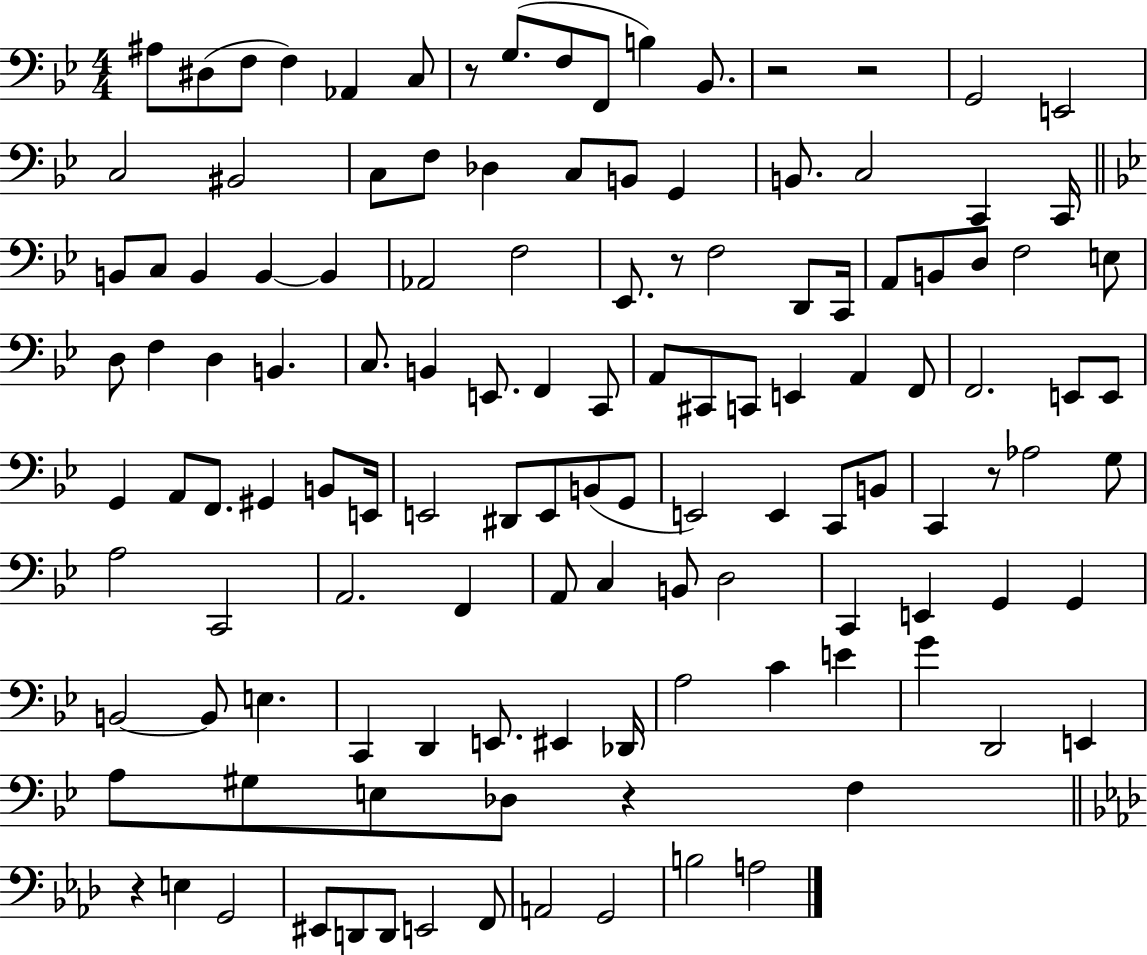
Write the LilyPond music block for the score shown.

{
  \clef bass
  \numericTimeSignature
  \time 4/4
  \key bes \major
  ais8 dis8( f8 f4) aes,4 c8 | r8 g8.( f8 f,8 b4) bes,8. | r2 r2 | g,2 e,2 | \break c2 bis,2 | c8 f8 des4 c8 b,8 g,4 | b,8. c2 c,4 c,16 | \bar "||" \break \key bes \major b,8 c8 b,4 b,4~ b,4 | aes,2 f2 | ees,8. r8 f2 d,8 c,16 | a,8 b,8 d8 f2 e8 | \break d8 f4 d4 b,4. | c8. b,4 e,8. f,4 c,8 | a,8 cis,8 c,8 e,4 a,4 f,8 | f,2. e,8 e,8 | \break g,4 a,8 f,8. gis,4 b,8 e,16 | e,2 dis,8 e,8 b,8( g,8 | e,2) e,4 c,8 b,8 | c,4 r8 aes2 g8 | \break a2 c,2 | a,2. f,4 | a,8 c4 b,8 d2 | c,4 e,4 g,4 g,4 | \break b,2~ b,8 e4. | c,4 d,4 e,8. eis,4 des,16 | a2 c'4 e'4 | g'4 d,2 e,4 | \break a8 gis8 e8 des8 r4 f4 | \bar "||" \break \key aes \major r4 e4 g,2 | eis,8 d,8 d,8 e,2 f,8 | a,2 g,2 | b2 a2 | \break \bar "|."
}